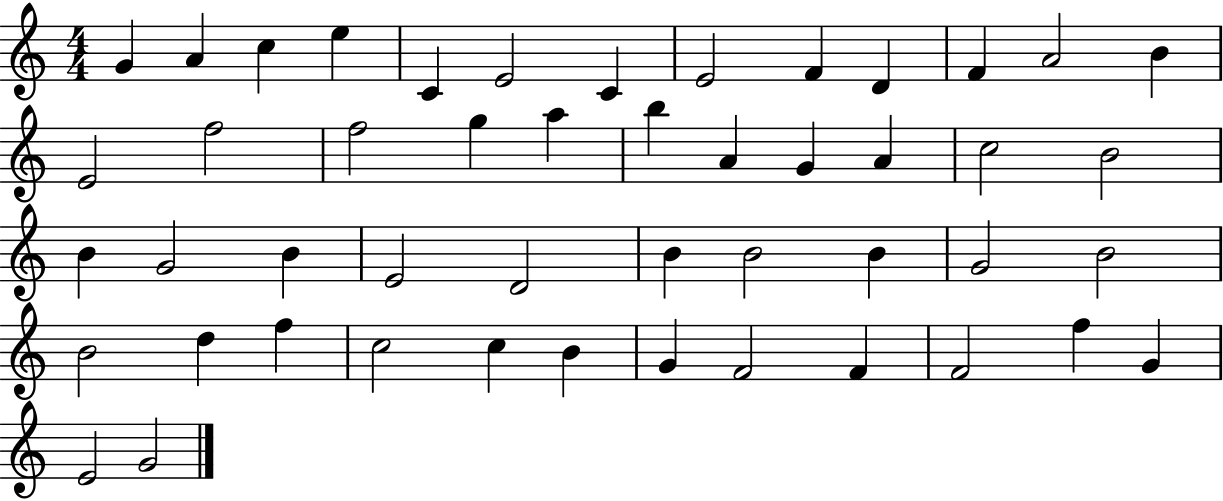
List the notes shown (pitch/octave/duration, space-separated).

G4/q A4/q C5/q E5/q C4/q E4/h C4/q E4/h F4/q D4/q F4/q A4/h B4/q E4/h F5/h F5/h G5/q A5/q B5/q A4/q G4/q A4/q C5/h B4/h B4/q G4/h B4/q E4/h D4/h B4/q B4/h B4/q G4/h B4/h B4/h D5/q F5/q C5/h C5/q B4/q G4/q F4/h F4/q F4/h F5/q G4/q E4/h G4/h